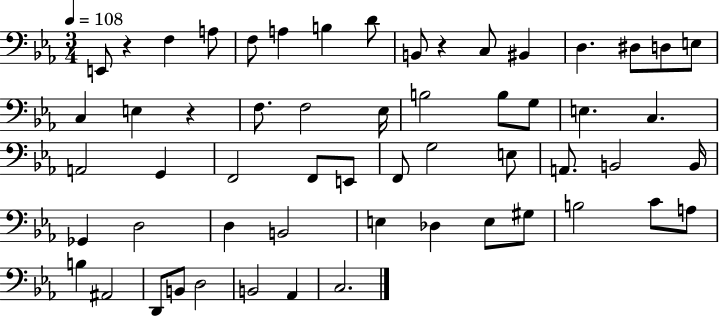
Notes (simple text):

E2/e R/q F3/q A3/e F3/e A3/q B3/q D4/e B2/e R/q C3/e B#2/q D3/q. D#3/e D3/e E3/e C3/q E3/q R/q F3/e. F3/h Eb3/s B3/h B3/e G3/e E3/q. C3/q. A2/h G2/q F2/h F2/e E2/e F2/e G3/h E3/e A2/e. B2/h B2/s Gb2/q D3/h D3/q B2/h E3/q Db3/q E3/e G#3/e B3/h C4/e A3/e B3/q A#2/h D2/e B2/e D3/h B2/h Ab2/q C3/h.